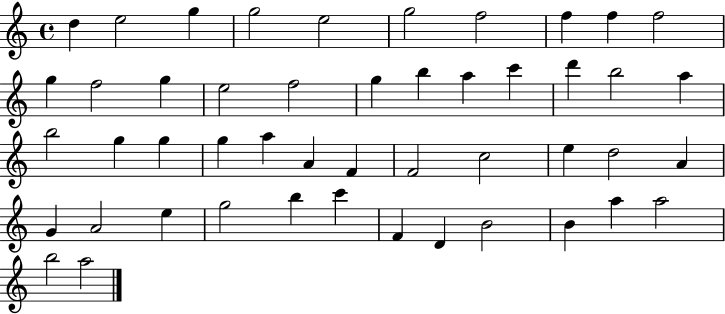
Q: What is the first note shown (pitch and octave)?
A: D5